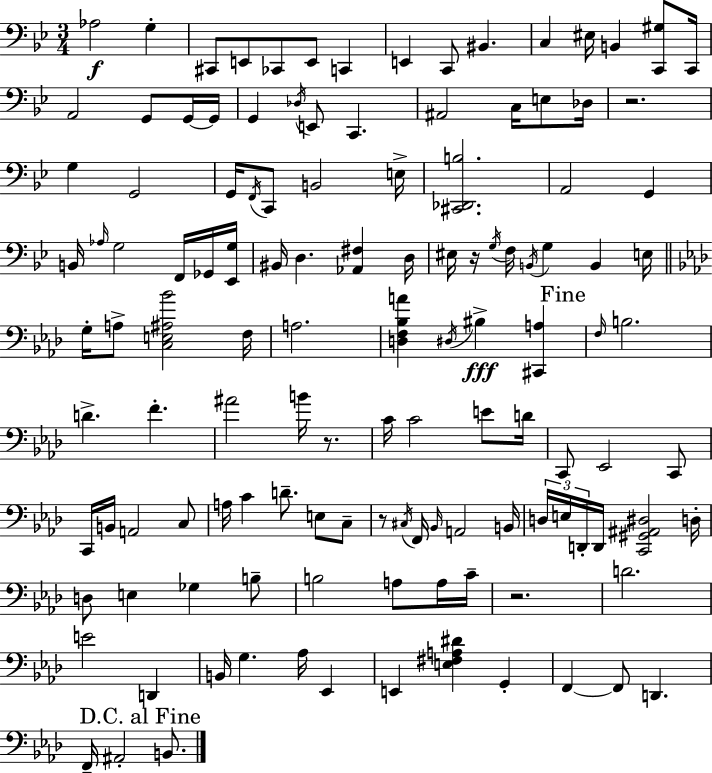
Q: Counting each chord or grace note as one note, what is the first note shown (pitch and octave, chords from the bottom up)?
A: Ab3